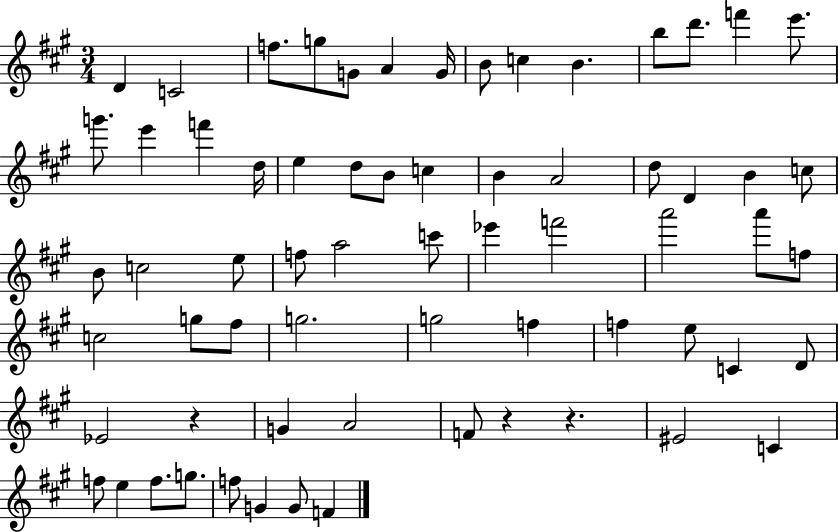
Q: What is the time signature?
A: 3/4